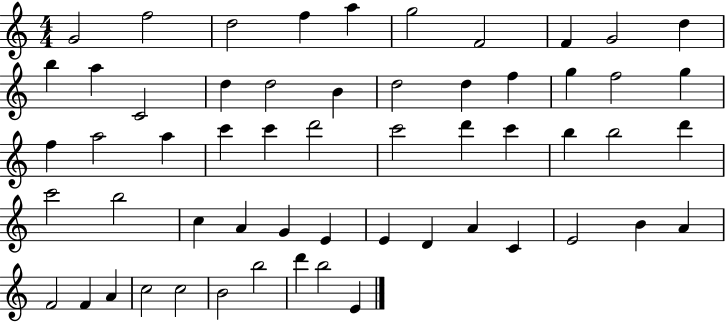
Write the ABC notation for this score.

X:1
T:
M:4/4
L:1/8
K:C
G4 f4 | d4 f2 a2 | g4 F4 | F2 G4 d2 |
b2 a2 C4 | d2 d4 B2 | d4 d2 f2 | g2 f4 g2 |
f2 a4 a2 | c'2 c'2 d'4 | c'4 d'2 c'2 | b2 b4 d'2 |
c'4 b4 | c2 A2 G2 E2 | E2 D2 A2 C2 | E4 B2 A2 |
F4 F2 A2 | c4 c4 | B4 b4 | d'2 b4 E2 |]